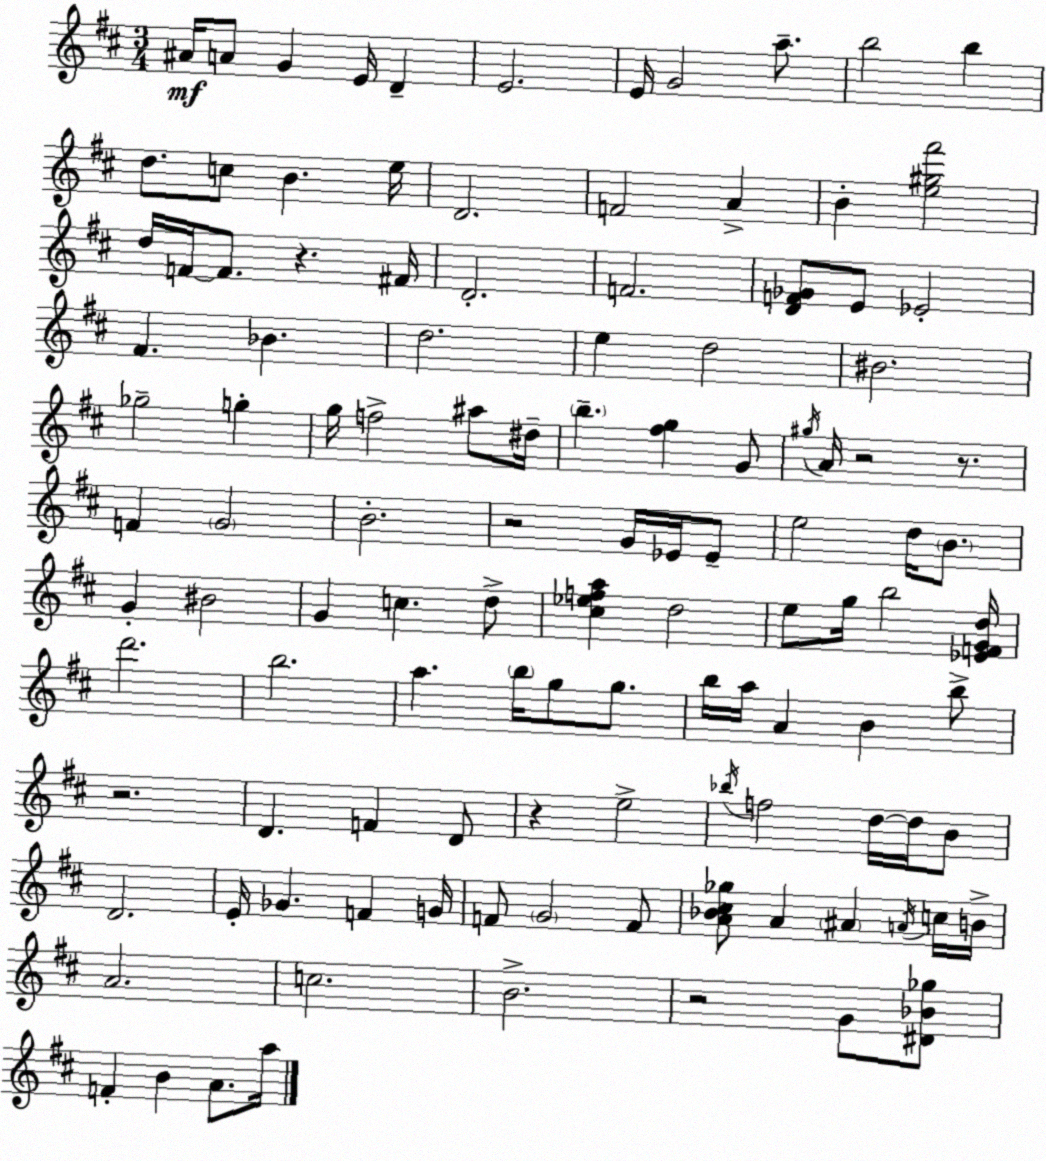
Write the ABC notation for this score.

X:1
T:
M:3/4
L:1/8
K:D
!mf!^A/2 =A G2 E/2 !tenuto!D2 | E6 | E/2 G4 !tenuto!a3/2 | b4 b2 |
d3/2 =c B3 e/2 | D6 | =F4 !accent!A2 | .B2 [e^gf']4 |
d/2 =F/2- =F3/2 z3 ^F/2 | .D6 | =F6 | [D=F_G] E ._E4 |
F3 _B3 | d6 | e2 d4 | ^B6 |
!tenuto!_g4 .=g2 | g/2 !accent!=f4 ^a !tenuto!^d/2 | !tenuto!b3 [fg]2 G | {/^g/2} A/2 z4 z3/2 |
=F2 G4 | .B6 | z4 G/2 _E/2 !tenuto!_E | e4 d/2 B3/2 |
.G2 ^B4 | G2 =c3 !accent!d | [c_e=fa]2 d4 | e g/2 b4 [_E=FGd]/2 |
d'6 | b6 | a3 b/2 g g3/2 | b/2 a/2 A2 B2 !accent!b |
z6 | D3 =F2 D | z2 !accent!e4 | {/_b/2} =f4 d/2- d/2 =B |
D6 | .E/2 _G3 =F2 =G/2 | =F G4 =F | [A_Bc_g] A2 ^A2 {/=A/2} =c/2 !accent!=B/2 |
A6 | =c6 | !accent!B6 | z4 G [^D_B_g] |
.=F2 B2 A3/2 a/2 |]